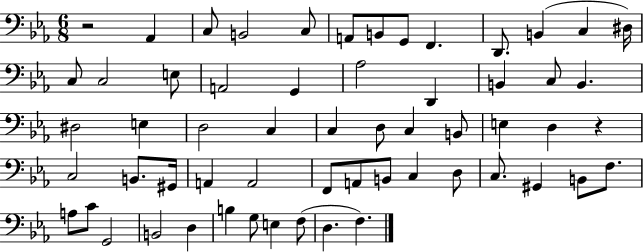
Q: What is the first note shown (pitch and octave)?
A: Ab2